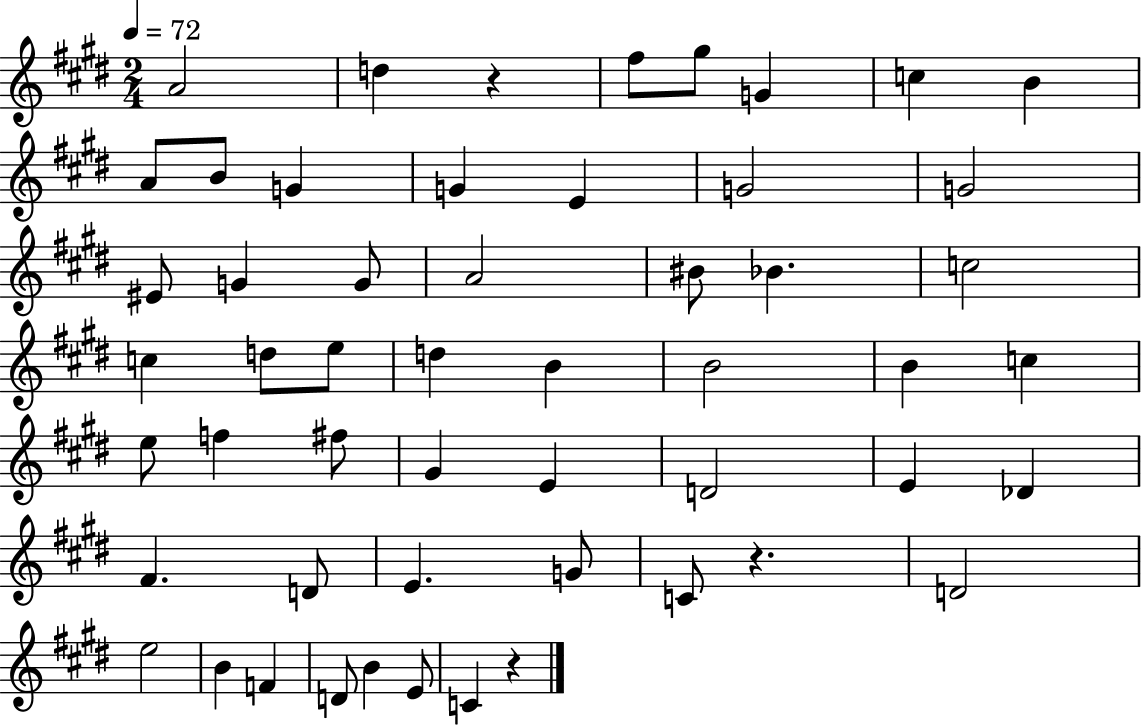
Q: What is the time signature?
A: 2/4